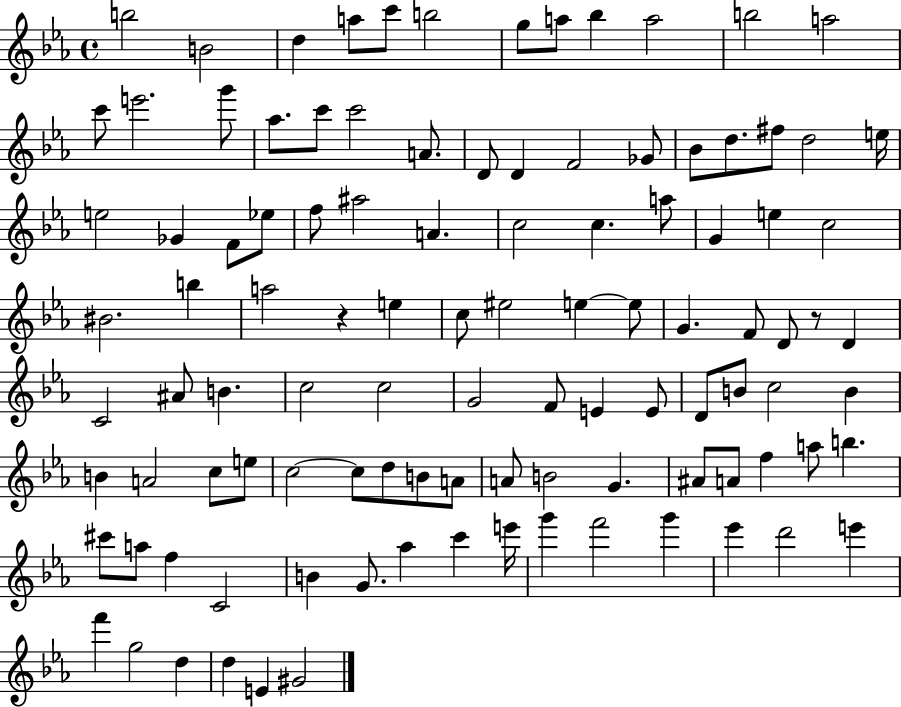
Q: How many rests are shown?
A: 2